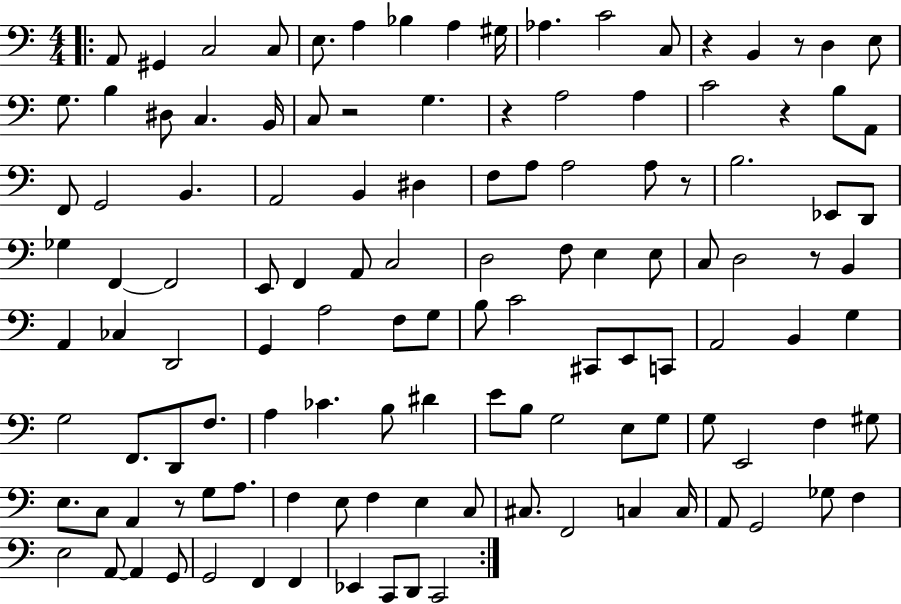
{
  \clef bass
  \numericTimeSignature
  \time 4/4
  \key c \major
  \repeat volta 2 { \bar ".|:" a,8 gis,4 c2 c8 | e8. a4 bes4 a4 gis16 | aes4. c'2 c8 | r4 b,4 r8 d4 e8 | \break g8. b4 dis8 c4. b,16 | c8 r2 g4. | r4 a2 a4 | c'2 r4 b8 a,8 | \break f,8 g,2 b,4. | a,2 b,4 dis4 | f8 a8 a2 a8 r8 | b2. ees,8 d,8 | \break ges4 f,4~ f,2 | e,8 f,4 a,8 c2 | d2 f8 e4 e8 | c8 d2 r8 b,4 | \break a,4 ces4 d,2 | g,4 a2 f8 g8 | b8 c'2 cis,8 e,8 c,8 | a,2 b,4 g4 | \break g2 f,8. d,8 f8. | a4 ces'4. b8 dis'4 | e'8 b8 g2 e8 g8 | g8 e,2 f4 gis8 | \break e8. c8 a,4 r8 g8 a8. | f4 e8 f4 e4 c8 | cis8. f,2 c4 c16 | a,8 g,2 ges8 f4 | \break e2 a,8~ a,4 g,8 | g,2 f,4 f,4 | ees,4 c,8 d,8 c,2 | }
}